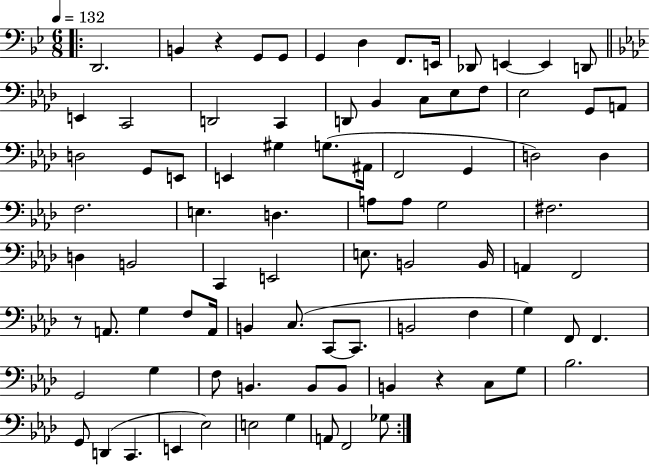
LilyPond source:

{
  \clef bass
  \numericTimeSignature
  \time 6/8
  \key bes \major
  \tempo 4 = 132
  \repeat volta 2 { \bar ".|:" d,2. | b,4 r4 g,8 g,8 | g,4 d4 f,8. e,16 | des,8 e,4~ e,4 d,8 | \break \bar "||" \break \key aes \major e,4 c,2 | d,2 c,4 | d,8 bes,4 c8 ees8 f8 | ees2 g,8 a,8 | \break d2 g,8 e,8 | e,4 gis4 g8.( ais,16 | f,2 g,4 | d2) d4 | \break f2. | e4. d4. | a8 a8 g2 | fis2. | \break d4 b,2 | c,4 e,2 | e8. b,2 b,16 | a,4 f,2 | \break r8 a,8. g4 f8 a,16 | b,4 c8.( c,8~ c,8. | b,2 f4 | g4) f,8 f,4. | \break g,2 g4 | f8 b,4. b,8 b,8 | b,4 r4 c8 g8 | bes2. | \break g,8 d,4( c,4. | e,4 ees2) | e2 g4 | a,8 f,2 ges8 | \break }
}